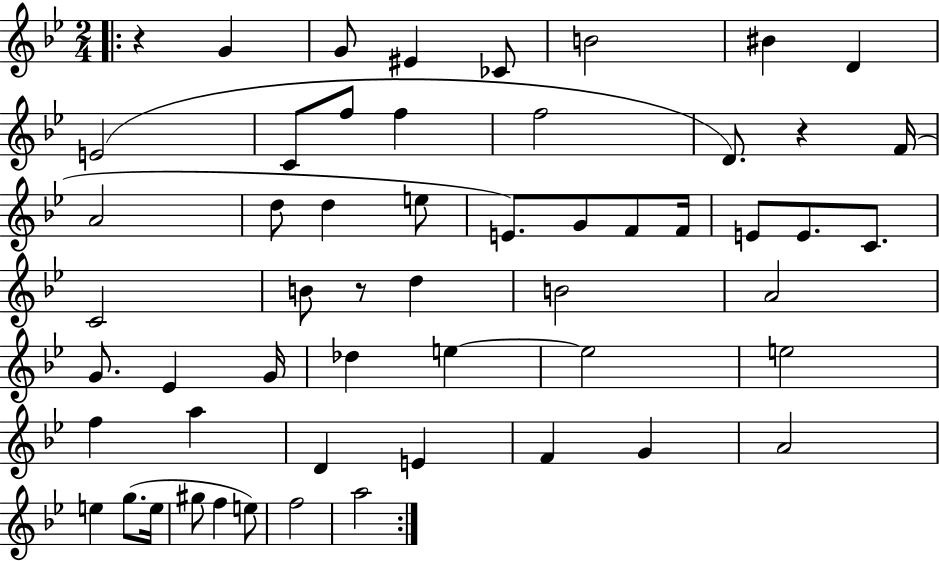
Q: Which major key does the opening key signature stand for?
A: Bb major